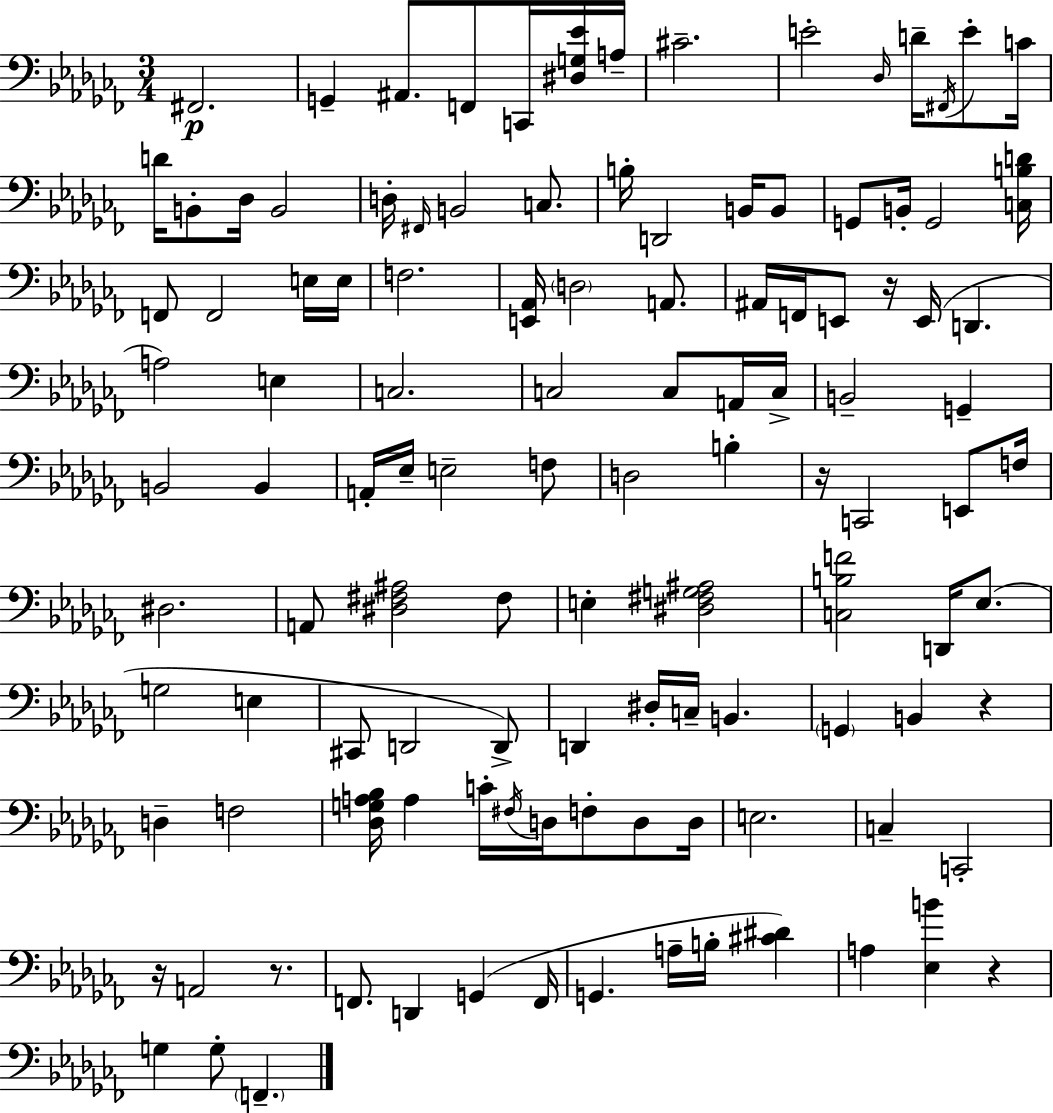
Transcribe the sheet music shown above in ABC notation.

X:1
T:
M:3/4
L:1/8
K:Abm clef=bass
!p!^F,,6 | !tenuto!=G,,2 ^A,,3/2 =F,, =C,,/2 [^D,=G,E]/2 !tenuto!=A,/2 | !tenuto!^C6 | .=E4 {D,/2} !tenuto!=D/2 {/^F,,/2} .=E =C/2 |
=D/2 .=B,, _D,/2 =B,,4 | .=D,/2 {^F,,/2} =B,,4 =C,3/2 | .=B,/2 =D,,4 =B,,/2 =B,, | =G,, .=B,,/2 =G,,4 [=C,=B,=D]/2 |
=F,, =F,,4 =E,/2 =E,/2 | =F,6 | [=E,,A,,]/2 =D,4 =A,,3/2 | ^A,,/2 =F,,/2 =E,, z/2 (=E,,/2 =D,,3 |
=A,4) =E,2 | =C,6 | =C,4 =C, =A,,/2 !accent!=C,/2 | !tenuto!=B,,4 !tenuto!=G,,2 |
=B,,4 =B,,2 | .=A,,/2 !tenuto!E,/2 !tenuto!=E,4 =F, | =D,4 .=B,2 | z/2 =C,,4 =E,, =F,/2 |
^D,6 | =A,, [^D,^F,^A,]4 ^F, | .=E,2 [^D,^F,=G,^A,]4 | [=C,=B,=F]4 =D,,/2 (E,3/2 |
=G,4 =E,2 | ^C,, =D,,4 !accent!=D,,) | =D,,2 .^D,/2 !tenuto!=C,/2 =B,,3 | =G,,2 =B,,2 z2 |
!tenuto!=D,2 =F,4 | [D,=G,=A,B,]/2 =A,2 .=C/2 {/^F,/2} =D,/2 .=F, =D, =D,/2 | =E,6 | !tenuto!=C,2 .=C,,4 |
z/2 =A,,4 z3/2 | =F,,3/2 =D,,2 (=G,,2 =F,,/2 | =G,,3 !tenuto!=A,/2 .=B,/2 [^C^D]2) | =A,2 [E,=B]2 z2 |
=G,2 .=G, !tenuto!=F,,3 |]